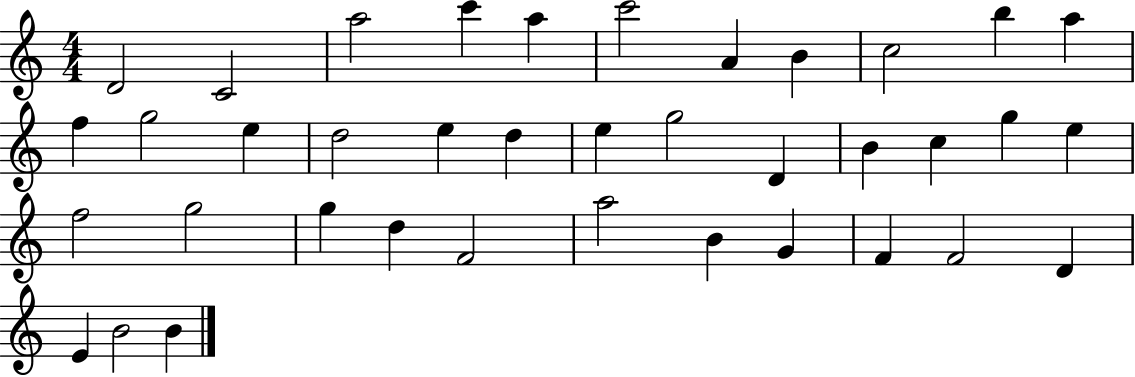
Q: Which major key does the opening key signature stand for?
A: C major